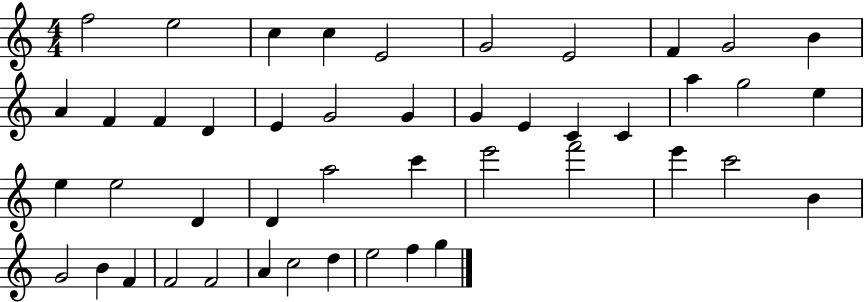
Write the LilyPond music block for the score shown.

{
  \clef treble
  \numericTimeSignature
  \time 4/4
  \key c \major
  f''2 e''2 | c''4 c''4 e'2 | g'2 e'2 | f'4 g'2 b'4 | \break a'4 f'4 f'4 d'4 | e'4 g'2 g'4 | g'4 e'4 c'4 c'4 | a''4 g''2 e''4 | \break e''4 e''2 d'4 | d'4 a''2 c'''4 | e'''2 f'''2 | e'''4 c'''2 b'4 | \break g'2 b'4 f'4 | f'2 f'2 | a'4 c''2 d''4 | e''2 f''4 g''4 | \break \bar "|."
}